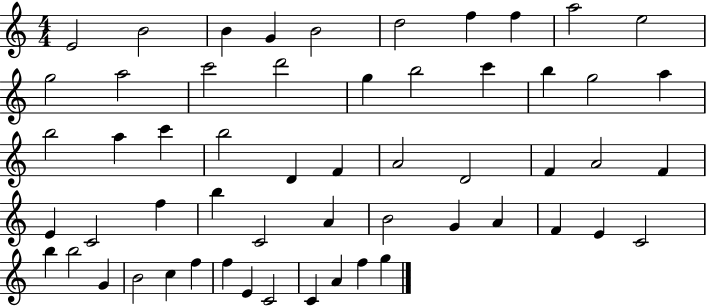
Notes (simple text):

E4/h B4/h B4/q G4/q B4/h D5/h F5/q F5/q A5/h E5/h G5/h A5/h C6/h D6/h G5/q B5/h C6/q B5/q G5/h A5/q B5/h A5/q C6/q B5/h D4/q F4/q A4/h D4/h F4/q A4/h F4/q E4/q C4/h F5/q B5/q C4/h A4/q B4/h G4/q A4/q F4/q E4/q C4/h B5/q B5/h G4/q B4/h C5/q F5/q F5/q E4/q C4/h C4/q A4/q F5/q G5/q